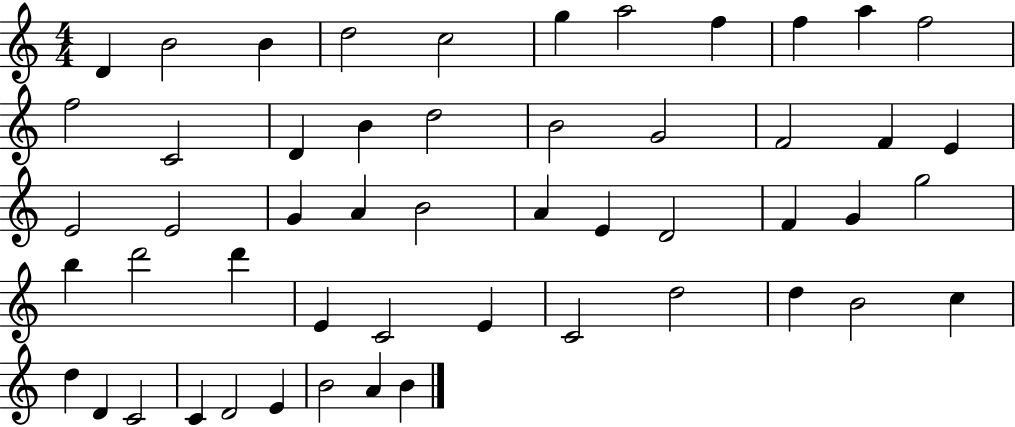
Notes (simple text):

D4/q B4/h B4/q D5/h C5/h G5/q A5/h F5/q F5/q A5/q F5/h F5/h C4/h D4/q B4/q D5/h B4/h G4/h F4/h F4/q E4/q E4/h E4/h G4/q A4/q B4/h A4/q E4/q D4/h F4/q G4/q G5/h B5/q D6/h D6/q E4/q C4/h E4/q C4/h D5/h D5/q B4/h C5/q D5/q D4/q C4/h C4/q D4/h E4/q B4/h A4/q B4/q